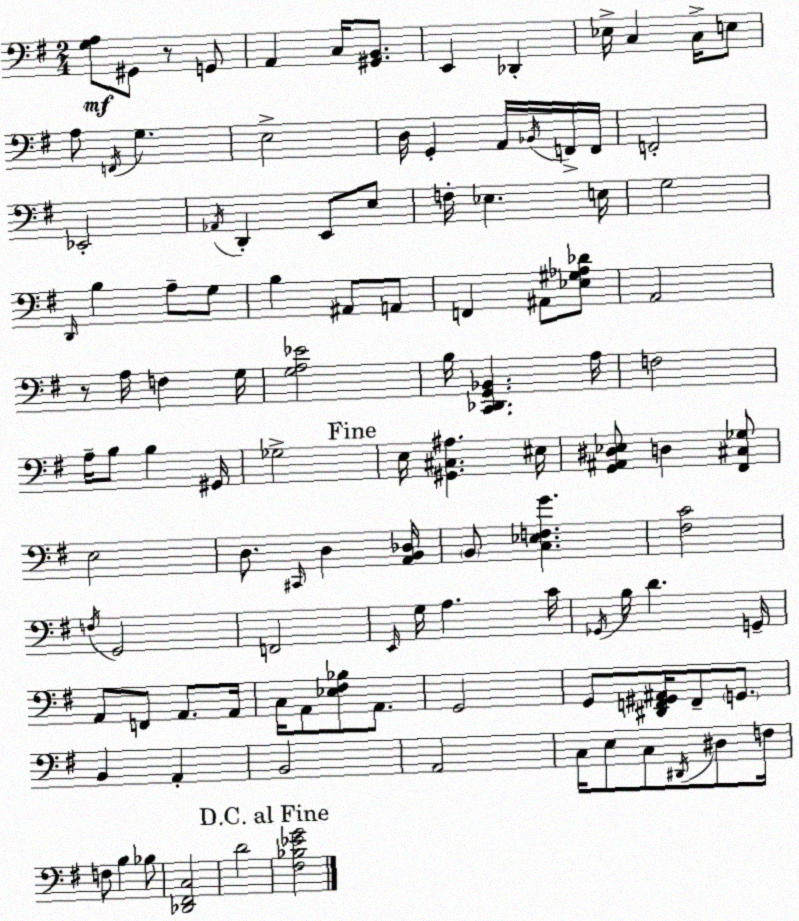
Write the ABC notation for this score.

X:1
T:
M:2/4
L:1/8
K:G clef=bass
!mf![G,A,] ^G,, z =G,, | A,,2 C,/2 [^G,,B,,]3/2 | E,,2 ._D,,2 | !accent!_E,/2 C,2 !accent!C,/2 =E, |
A, {/=F,,/2} G,3 | !accent!E,4 | D,/2 .G,,2 A,,/2 {/_B,,/2} !accent!=F,,/2 =F,,/2 | .=F,,4 |
._E,,4 | {/_A,,/2} .D,,2 E,, E, | .=F,/2 _E,3 =E,/2 | G,4 |
{D,,/2} B,2 !tenuto!A, G, | B,2 ^A,, =A,, | =F,,2 ^A,, [_E,^G,_A,_D] | A,,4 |
z A,/2 =F,2 G,/2 | [G,A,_E]4 | B,/2 [C,,_D,,G,,_B,,]3 A,/2 | =F,4 |
!tenuto!A,/2 B, B,2 ^G,,/2 | !accent!_G,4 "^Fine"| E,/2 [^G,,^C,^A,]3 ^E,/2 | [G,,^A,,^D,_E,] =D,2 [F,,^C,_G,] |
E,4 | D,3/2 {^C,,/2} D,2 [A,,B,,_D,]/2 | B,, [C,_E,=F,G]3 | [F,C]4 |
{/=F,/2} G,,4 | =F,,4 | {E,,/2} G,/2 A,3 C/2 | {/_G,,/2} B,/2 D3 !tenuto!=G,,/2 |
A,, =F,, A,,3/2 A,,/2 | C,/2 A,, [_E,F,_B,] A,,3/2 | G,,4 | G,, [^D,,=F,,^G,,^A,,]/2 !tenuto!=F,, =G,,3/2 |
B,,2 .A,,2 | B,,4 | A,,4 | C,/2 E, C, {/^D,,/2} ^D, =F,/2 |
=F, B,2 _B, | [_D,,F,,C,]4 | D4 | [F,_B,_EG]4 "^D.C. al Fine"|]